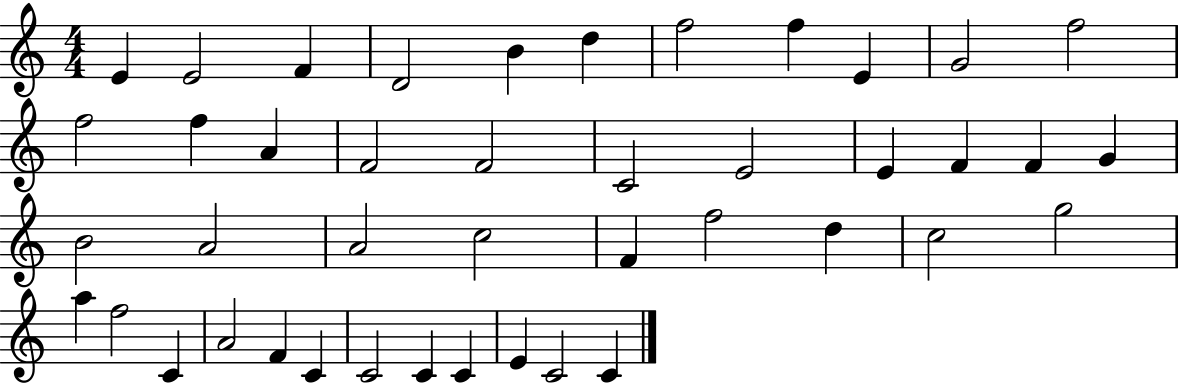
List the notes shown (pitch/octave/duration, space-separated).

E4/q E4/h F4/q D4/h B4/q D5/q F5/h F5/q E4/q G4/h F5/h F5/h F5/q A4/q F4/h F4/h C4/h E4/h E4/q F4/q F4/q G4/q B4/h A4/h A4/h C5/h F4/q F5/h D5/q C5/h G5/h A5/q F5/h C4/q A4/h F4/q C4/q C4/h C4/q C4/q E4/q C4/h C4/q